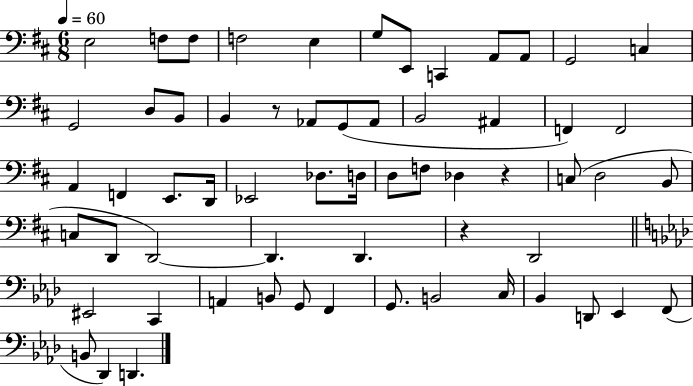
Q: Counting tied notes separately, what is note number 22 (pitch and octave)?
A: F2